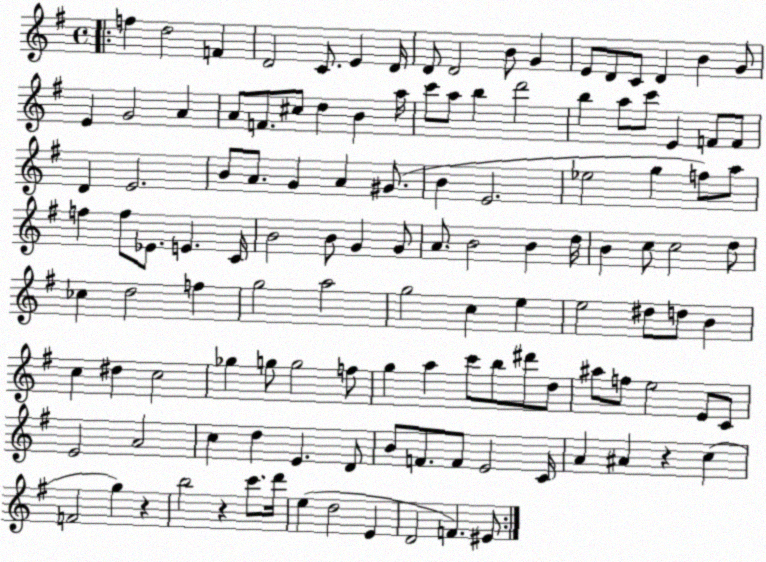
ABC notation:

X:1
T:
M:C
L:1/8
K:G
|: =f2 d4 =F2 | D4 C3/2 E2 D/2 | D D4 B G2 | E D C D2 B2 G |
E2 G4 A2 | A =F3/2 ^c d2 B2 a/2 | c' a b2 d'4 | b2 a c' E2 =F =F |
D2 E6 | B A3/2 G2 A2 (^G3/2 | B2 E6 | _e4 g2 =f) a |
=f2 =f _E3/2 =E3 C/2 | B4 B G2 G | A3/2 B4 B2 d/2 | B2 c c4 d |
_c2 d4 =f2 | g4 a4 | g4 c2 e2 | e4 ^d =d B2 |
c2 ^d2 c4 | _g2 =g =g4 =f | g2 a2 c' b ^d' =d | ^a =f e4 E C |
E4 A4 | c2 d2 E3 D | B =F3/2 =F E4 C/2 | A2 ^A2 z2 (c2 |
=F4 g2) z2 | b4 z2 c'3/2 d'/2 | (e2 d4 E2 | D4 =F3) ^E :|